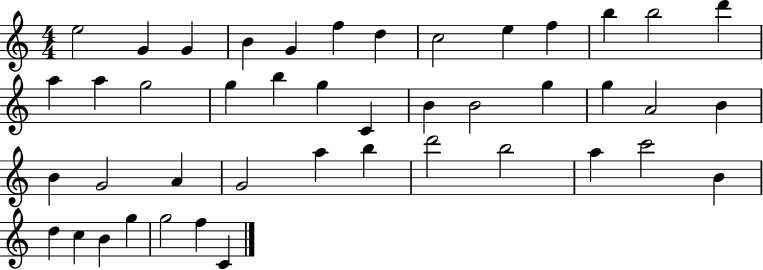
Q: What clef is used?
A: treble